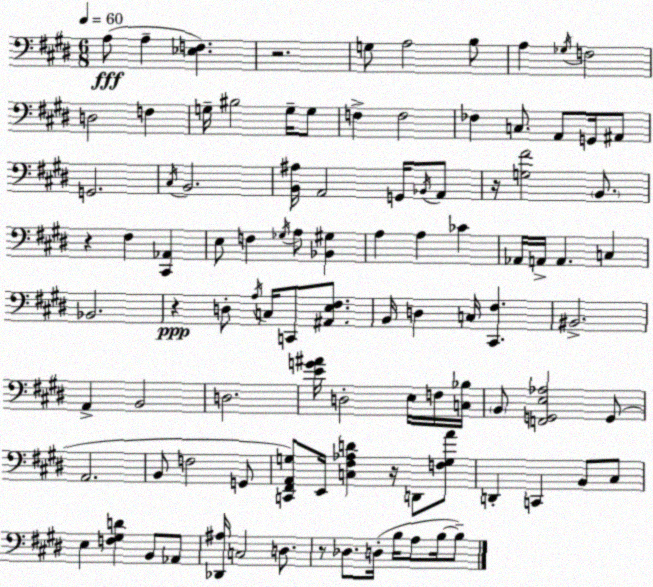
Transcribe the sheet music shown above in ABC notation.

X:1
T:
M:6/8
L:1/8
Q:1/4=60
K:E clef=bass
(!fff!A, !tenuto!A,2 [_E,=F,]3) | z6 | =G, A,4 B, | A,2 {/_G,/2} =F,4 |
=D,4 =F,2 | !tenuto!=G,/2 ^B,4 !tenuto!=G,/2 =G, | !accent!=F,2 =F,4 | _F,2 =C,3/2 A,, =G,,/2 ^A,, |
=G,,6 | {/C,/2} B,,6 | [B,,^A,]/2 =A,,4 =G,,/2 {/_B,,/2} =A,, | z/2 [=G,F]4 B,,3/2 |
z2 F,2 [C,,_A,,]2 | E, =F,2 {/_G,/2} A, [_B,,^G,]2 | A,2 A,2 _C2 | _A,,/2 !accent!=A,,/2 =A,,3 =C,2 |
_B,,6 | !ppp!z2 .=D, {/A,/2} =C,/2 =C,, [^A,,E,F,]3/2 | B,,/2 =D,2 =C,/2 [^C,,F,]3 | !accent!^B,,6 |
!accent!A,,2 B,,4 | =D,6 | [E=G^A]/2 .=D,4 E,/2 =F,/2 [=C,_B,]/2 | B,, [=F,,=G,,E,_A,]4 (=G,, |
A,,6 | B,, =F,4 =G,, | [=C,,F,,A,,=G,]) E,,/2 [=C,F,_A,=D]2 z/2 =D,, [=F,=G,=A] | .=D,,2 =C,,2 B,, ^C, |
E,2 [=F,G,=D]2 B,, _A,, | [_D,,^A,]/2 =C,4 =D,3/2 | z _D,3/2 (.=D,/2 B,/2 A, B,/2- !tenuto!B,) |]